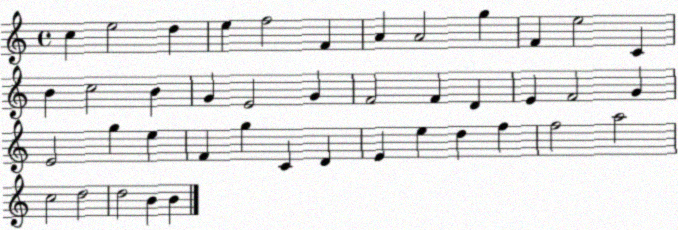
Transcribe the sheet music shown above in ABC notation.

X:1
T:
M:C
L:1/8
K:C
c2 e4 d2 | e2 f4 F2 | A2 A4 g2 | F2 e4 C2 |
B2 c4 B2 | G2 E4 G2 | F4 F2 D2 | E2 F4 G2 |
E4 g2 e2 | F2 g2 C2 D2 | E2 e2 d2 f2 | f4 a4 |
c4 d4 | d4 B2 B2 |]